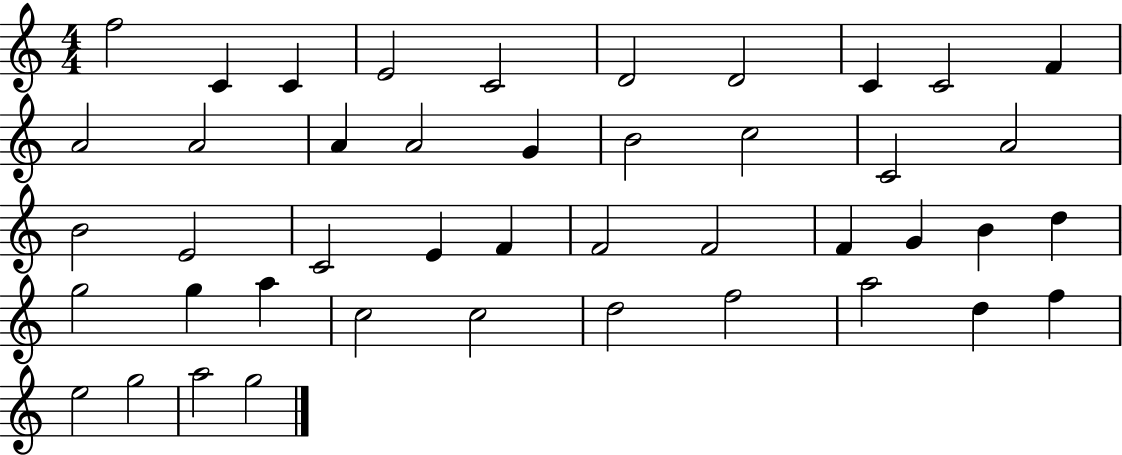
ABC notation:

X:1
T:
M:4/4
L:1/8
K:C
f4 C2 C2 | E4 C4 | D4 D4 | C2 C4 F2 |
A4 A4 | A2 A4 G2 | B4 c4 | C4 A4 |
B4 E4 | C4 E2 F2 | F4 F4 | F2 G2 B2 d2 |
g4 g2 a2 | c4 c4 | d4 f4 | a4 d2 f2 |
e4 g4 | a4 g4 |]